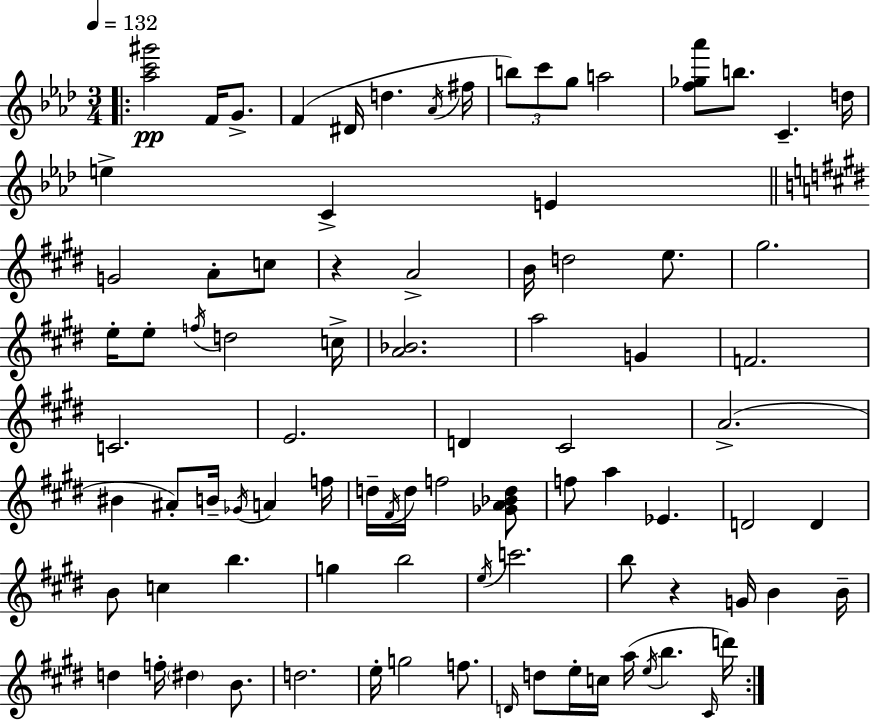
[Ab5,C6,G#6]/h F4/s G4/e. F4/q D#4/s D5/q. {Ab4/s} F#5/s 3(B5/e C6/e G5/e) A5/h [F5,Gb5,Ab6]/e B5/e. C4/q. D5/s E5/q C4/q E4/q G4/h A4/e C5/e R/q A4/h B4/s D5/h E5/e. G#5/h. E5/s E5/e {F5/s} D5/h C5/s [A4,Bb4]/h. A5/h G4/q F4/h. C4/h. E4/h. D4/q C#4/h A4/h. B#4/q A#4/e B4/s {Gb4/s} A4/q F5/s D5/s {F#4/s} D5/s F5/h [Gb4,A4,Bb4,D5]/e F5/e A5/q Eb4/q. D4/h D4/q B4/e C5/q B5/q. G5/q B5/h {E5/s} C6/h. B5/e R/q G4/s B4/q B4/s D5/q F5/s D#5/q B4/e. D5/h. E5/s G5/h F5/e. {D4/s} D5/e E5/s C5/s A5/s {E5/s} B5/q. {C#4/s} D6/s